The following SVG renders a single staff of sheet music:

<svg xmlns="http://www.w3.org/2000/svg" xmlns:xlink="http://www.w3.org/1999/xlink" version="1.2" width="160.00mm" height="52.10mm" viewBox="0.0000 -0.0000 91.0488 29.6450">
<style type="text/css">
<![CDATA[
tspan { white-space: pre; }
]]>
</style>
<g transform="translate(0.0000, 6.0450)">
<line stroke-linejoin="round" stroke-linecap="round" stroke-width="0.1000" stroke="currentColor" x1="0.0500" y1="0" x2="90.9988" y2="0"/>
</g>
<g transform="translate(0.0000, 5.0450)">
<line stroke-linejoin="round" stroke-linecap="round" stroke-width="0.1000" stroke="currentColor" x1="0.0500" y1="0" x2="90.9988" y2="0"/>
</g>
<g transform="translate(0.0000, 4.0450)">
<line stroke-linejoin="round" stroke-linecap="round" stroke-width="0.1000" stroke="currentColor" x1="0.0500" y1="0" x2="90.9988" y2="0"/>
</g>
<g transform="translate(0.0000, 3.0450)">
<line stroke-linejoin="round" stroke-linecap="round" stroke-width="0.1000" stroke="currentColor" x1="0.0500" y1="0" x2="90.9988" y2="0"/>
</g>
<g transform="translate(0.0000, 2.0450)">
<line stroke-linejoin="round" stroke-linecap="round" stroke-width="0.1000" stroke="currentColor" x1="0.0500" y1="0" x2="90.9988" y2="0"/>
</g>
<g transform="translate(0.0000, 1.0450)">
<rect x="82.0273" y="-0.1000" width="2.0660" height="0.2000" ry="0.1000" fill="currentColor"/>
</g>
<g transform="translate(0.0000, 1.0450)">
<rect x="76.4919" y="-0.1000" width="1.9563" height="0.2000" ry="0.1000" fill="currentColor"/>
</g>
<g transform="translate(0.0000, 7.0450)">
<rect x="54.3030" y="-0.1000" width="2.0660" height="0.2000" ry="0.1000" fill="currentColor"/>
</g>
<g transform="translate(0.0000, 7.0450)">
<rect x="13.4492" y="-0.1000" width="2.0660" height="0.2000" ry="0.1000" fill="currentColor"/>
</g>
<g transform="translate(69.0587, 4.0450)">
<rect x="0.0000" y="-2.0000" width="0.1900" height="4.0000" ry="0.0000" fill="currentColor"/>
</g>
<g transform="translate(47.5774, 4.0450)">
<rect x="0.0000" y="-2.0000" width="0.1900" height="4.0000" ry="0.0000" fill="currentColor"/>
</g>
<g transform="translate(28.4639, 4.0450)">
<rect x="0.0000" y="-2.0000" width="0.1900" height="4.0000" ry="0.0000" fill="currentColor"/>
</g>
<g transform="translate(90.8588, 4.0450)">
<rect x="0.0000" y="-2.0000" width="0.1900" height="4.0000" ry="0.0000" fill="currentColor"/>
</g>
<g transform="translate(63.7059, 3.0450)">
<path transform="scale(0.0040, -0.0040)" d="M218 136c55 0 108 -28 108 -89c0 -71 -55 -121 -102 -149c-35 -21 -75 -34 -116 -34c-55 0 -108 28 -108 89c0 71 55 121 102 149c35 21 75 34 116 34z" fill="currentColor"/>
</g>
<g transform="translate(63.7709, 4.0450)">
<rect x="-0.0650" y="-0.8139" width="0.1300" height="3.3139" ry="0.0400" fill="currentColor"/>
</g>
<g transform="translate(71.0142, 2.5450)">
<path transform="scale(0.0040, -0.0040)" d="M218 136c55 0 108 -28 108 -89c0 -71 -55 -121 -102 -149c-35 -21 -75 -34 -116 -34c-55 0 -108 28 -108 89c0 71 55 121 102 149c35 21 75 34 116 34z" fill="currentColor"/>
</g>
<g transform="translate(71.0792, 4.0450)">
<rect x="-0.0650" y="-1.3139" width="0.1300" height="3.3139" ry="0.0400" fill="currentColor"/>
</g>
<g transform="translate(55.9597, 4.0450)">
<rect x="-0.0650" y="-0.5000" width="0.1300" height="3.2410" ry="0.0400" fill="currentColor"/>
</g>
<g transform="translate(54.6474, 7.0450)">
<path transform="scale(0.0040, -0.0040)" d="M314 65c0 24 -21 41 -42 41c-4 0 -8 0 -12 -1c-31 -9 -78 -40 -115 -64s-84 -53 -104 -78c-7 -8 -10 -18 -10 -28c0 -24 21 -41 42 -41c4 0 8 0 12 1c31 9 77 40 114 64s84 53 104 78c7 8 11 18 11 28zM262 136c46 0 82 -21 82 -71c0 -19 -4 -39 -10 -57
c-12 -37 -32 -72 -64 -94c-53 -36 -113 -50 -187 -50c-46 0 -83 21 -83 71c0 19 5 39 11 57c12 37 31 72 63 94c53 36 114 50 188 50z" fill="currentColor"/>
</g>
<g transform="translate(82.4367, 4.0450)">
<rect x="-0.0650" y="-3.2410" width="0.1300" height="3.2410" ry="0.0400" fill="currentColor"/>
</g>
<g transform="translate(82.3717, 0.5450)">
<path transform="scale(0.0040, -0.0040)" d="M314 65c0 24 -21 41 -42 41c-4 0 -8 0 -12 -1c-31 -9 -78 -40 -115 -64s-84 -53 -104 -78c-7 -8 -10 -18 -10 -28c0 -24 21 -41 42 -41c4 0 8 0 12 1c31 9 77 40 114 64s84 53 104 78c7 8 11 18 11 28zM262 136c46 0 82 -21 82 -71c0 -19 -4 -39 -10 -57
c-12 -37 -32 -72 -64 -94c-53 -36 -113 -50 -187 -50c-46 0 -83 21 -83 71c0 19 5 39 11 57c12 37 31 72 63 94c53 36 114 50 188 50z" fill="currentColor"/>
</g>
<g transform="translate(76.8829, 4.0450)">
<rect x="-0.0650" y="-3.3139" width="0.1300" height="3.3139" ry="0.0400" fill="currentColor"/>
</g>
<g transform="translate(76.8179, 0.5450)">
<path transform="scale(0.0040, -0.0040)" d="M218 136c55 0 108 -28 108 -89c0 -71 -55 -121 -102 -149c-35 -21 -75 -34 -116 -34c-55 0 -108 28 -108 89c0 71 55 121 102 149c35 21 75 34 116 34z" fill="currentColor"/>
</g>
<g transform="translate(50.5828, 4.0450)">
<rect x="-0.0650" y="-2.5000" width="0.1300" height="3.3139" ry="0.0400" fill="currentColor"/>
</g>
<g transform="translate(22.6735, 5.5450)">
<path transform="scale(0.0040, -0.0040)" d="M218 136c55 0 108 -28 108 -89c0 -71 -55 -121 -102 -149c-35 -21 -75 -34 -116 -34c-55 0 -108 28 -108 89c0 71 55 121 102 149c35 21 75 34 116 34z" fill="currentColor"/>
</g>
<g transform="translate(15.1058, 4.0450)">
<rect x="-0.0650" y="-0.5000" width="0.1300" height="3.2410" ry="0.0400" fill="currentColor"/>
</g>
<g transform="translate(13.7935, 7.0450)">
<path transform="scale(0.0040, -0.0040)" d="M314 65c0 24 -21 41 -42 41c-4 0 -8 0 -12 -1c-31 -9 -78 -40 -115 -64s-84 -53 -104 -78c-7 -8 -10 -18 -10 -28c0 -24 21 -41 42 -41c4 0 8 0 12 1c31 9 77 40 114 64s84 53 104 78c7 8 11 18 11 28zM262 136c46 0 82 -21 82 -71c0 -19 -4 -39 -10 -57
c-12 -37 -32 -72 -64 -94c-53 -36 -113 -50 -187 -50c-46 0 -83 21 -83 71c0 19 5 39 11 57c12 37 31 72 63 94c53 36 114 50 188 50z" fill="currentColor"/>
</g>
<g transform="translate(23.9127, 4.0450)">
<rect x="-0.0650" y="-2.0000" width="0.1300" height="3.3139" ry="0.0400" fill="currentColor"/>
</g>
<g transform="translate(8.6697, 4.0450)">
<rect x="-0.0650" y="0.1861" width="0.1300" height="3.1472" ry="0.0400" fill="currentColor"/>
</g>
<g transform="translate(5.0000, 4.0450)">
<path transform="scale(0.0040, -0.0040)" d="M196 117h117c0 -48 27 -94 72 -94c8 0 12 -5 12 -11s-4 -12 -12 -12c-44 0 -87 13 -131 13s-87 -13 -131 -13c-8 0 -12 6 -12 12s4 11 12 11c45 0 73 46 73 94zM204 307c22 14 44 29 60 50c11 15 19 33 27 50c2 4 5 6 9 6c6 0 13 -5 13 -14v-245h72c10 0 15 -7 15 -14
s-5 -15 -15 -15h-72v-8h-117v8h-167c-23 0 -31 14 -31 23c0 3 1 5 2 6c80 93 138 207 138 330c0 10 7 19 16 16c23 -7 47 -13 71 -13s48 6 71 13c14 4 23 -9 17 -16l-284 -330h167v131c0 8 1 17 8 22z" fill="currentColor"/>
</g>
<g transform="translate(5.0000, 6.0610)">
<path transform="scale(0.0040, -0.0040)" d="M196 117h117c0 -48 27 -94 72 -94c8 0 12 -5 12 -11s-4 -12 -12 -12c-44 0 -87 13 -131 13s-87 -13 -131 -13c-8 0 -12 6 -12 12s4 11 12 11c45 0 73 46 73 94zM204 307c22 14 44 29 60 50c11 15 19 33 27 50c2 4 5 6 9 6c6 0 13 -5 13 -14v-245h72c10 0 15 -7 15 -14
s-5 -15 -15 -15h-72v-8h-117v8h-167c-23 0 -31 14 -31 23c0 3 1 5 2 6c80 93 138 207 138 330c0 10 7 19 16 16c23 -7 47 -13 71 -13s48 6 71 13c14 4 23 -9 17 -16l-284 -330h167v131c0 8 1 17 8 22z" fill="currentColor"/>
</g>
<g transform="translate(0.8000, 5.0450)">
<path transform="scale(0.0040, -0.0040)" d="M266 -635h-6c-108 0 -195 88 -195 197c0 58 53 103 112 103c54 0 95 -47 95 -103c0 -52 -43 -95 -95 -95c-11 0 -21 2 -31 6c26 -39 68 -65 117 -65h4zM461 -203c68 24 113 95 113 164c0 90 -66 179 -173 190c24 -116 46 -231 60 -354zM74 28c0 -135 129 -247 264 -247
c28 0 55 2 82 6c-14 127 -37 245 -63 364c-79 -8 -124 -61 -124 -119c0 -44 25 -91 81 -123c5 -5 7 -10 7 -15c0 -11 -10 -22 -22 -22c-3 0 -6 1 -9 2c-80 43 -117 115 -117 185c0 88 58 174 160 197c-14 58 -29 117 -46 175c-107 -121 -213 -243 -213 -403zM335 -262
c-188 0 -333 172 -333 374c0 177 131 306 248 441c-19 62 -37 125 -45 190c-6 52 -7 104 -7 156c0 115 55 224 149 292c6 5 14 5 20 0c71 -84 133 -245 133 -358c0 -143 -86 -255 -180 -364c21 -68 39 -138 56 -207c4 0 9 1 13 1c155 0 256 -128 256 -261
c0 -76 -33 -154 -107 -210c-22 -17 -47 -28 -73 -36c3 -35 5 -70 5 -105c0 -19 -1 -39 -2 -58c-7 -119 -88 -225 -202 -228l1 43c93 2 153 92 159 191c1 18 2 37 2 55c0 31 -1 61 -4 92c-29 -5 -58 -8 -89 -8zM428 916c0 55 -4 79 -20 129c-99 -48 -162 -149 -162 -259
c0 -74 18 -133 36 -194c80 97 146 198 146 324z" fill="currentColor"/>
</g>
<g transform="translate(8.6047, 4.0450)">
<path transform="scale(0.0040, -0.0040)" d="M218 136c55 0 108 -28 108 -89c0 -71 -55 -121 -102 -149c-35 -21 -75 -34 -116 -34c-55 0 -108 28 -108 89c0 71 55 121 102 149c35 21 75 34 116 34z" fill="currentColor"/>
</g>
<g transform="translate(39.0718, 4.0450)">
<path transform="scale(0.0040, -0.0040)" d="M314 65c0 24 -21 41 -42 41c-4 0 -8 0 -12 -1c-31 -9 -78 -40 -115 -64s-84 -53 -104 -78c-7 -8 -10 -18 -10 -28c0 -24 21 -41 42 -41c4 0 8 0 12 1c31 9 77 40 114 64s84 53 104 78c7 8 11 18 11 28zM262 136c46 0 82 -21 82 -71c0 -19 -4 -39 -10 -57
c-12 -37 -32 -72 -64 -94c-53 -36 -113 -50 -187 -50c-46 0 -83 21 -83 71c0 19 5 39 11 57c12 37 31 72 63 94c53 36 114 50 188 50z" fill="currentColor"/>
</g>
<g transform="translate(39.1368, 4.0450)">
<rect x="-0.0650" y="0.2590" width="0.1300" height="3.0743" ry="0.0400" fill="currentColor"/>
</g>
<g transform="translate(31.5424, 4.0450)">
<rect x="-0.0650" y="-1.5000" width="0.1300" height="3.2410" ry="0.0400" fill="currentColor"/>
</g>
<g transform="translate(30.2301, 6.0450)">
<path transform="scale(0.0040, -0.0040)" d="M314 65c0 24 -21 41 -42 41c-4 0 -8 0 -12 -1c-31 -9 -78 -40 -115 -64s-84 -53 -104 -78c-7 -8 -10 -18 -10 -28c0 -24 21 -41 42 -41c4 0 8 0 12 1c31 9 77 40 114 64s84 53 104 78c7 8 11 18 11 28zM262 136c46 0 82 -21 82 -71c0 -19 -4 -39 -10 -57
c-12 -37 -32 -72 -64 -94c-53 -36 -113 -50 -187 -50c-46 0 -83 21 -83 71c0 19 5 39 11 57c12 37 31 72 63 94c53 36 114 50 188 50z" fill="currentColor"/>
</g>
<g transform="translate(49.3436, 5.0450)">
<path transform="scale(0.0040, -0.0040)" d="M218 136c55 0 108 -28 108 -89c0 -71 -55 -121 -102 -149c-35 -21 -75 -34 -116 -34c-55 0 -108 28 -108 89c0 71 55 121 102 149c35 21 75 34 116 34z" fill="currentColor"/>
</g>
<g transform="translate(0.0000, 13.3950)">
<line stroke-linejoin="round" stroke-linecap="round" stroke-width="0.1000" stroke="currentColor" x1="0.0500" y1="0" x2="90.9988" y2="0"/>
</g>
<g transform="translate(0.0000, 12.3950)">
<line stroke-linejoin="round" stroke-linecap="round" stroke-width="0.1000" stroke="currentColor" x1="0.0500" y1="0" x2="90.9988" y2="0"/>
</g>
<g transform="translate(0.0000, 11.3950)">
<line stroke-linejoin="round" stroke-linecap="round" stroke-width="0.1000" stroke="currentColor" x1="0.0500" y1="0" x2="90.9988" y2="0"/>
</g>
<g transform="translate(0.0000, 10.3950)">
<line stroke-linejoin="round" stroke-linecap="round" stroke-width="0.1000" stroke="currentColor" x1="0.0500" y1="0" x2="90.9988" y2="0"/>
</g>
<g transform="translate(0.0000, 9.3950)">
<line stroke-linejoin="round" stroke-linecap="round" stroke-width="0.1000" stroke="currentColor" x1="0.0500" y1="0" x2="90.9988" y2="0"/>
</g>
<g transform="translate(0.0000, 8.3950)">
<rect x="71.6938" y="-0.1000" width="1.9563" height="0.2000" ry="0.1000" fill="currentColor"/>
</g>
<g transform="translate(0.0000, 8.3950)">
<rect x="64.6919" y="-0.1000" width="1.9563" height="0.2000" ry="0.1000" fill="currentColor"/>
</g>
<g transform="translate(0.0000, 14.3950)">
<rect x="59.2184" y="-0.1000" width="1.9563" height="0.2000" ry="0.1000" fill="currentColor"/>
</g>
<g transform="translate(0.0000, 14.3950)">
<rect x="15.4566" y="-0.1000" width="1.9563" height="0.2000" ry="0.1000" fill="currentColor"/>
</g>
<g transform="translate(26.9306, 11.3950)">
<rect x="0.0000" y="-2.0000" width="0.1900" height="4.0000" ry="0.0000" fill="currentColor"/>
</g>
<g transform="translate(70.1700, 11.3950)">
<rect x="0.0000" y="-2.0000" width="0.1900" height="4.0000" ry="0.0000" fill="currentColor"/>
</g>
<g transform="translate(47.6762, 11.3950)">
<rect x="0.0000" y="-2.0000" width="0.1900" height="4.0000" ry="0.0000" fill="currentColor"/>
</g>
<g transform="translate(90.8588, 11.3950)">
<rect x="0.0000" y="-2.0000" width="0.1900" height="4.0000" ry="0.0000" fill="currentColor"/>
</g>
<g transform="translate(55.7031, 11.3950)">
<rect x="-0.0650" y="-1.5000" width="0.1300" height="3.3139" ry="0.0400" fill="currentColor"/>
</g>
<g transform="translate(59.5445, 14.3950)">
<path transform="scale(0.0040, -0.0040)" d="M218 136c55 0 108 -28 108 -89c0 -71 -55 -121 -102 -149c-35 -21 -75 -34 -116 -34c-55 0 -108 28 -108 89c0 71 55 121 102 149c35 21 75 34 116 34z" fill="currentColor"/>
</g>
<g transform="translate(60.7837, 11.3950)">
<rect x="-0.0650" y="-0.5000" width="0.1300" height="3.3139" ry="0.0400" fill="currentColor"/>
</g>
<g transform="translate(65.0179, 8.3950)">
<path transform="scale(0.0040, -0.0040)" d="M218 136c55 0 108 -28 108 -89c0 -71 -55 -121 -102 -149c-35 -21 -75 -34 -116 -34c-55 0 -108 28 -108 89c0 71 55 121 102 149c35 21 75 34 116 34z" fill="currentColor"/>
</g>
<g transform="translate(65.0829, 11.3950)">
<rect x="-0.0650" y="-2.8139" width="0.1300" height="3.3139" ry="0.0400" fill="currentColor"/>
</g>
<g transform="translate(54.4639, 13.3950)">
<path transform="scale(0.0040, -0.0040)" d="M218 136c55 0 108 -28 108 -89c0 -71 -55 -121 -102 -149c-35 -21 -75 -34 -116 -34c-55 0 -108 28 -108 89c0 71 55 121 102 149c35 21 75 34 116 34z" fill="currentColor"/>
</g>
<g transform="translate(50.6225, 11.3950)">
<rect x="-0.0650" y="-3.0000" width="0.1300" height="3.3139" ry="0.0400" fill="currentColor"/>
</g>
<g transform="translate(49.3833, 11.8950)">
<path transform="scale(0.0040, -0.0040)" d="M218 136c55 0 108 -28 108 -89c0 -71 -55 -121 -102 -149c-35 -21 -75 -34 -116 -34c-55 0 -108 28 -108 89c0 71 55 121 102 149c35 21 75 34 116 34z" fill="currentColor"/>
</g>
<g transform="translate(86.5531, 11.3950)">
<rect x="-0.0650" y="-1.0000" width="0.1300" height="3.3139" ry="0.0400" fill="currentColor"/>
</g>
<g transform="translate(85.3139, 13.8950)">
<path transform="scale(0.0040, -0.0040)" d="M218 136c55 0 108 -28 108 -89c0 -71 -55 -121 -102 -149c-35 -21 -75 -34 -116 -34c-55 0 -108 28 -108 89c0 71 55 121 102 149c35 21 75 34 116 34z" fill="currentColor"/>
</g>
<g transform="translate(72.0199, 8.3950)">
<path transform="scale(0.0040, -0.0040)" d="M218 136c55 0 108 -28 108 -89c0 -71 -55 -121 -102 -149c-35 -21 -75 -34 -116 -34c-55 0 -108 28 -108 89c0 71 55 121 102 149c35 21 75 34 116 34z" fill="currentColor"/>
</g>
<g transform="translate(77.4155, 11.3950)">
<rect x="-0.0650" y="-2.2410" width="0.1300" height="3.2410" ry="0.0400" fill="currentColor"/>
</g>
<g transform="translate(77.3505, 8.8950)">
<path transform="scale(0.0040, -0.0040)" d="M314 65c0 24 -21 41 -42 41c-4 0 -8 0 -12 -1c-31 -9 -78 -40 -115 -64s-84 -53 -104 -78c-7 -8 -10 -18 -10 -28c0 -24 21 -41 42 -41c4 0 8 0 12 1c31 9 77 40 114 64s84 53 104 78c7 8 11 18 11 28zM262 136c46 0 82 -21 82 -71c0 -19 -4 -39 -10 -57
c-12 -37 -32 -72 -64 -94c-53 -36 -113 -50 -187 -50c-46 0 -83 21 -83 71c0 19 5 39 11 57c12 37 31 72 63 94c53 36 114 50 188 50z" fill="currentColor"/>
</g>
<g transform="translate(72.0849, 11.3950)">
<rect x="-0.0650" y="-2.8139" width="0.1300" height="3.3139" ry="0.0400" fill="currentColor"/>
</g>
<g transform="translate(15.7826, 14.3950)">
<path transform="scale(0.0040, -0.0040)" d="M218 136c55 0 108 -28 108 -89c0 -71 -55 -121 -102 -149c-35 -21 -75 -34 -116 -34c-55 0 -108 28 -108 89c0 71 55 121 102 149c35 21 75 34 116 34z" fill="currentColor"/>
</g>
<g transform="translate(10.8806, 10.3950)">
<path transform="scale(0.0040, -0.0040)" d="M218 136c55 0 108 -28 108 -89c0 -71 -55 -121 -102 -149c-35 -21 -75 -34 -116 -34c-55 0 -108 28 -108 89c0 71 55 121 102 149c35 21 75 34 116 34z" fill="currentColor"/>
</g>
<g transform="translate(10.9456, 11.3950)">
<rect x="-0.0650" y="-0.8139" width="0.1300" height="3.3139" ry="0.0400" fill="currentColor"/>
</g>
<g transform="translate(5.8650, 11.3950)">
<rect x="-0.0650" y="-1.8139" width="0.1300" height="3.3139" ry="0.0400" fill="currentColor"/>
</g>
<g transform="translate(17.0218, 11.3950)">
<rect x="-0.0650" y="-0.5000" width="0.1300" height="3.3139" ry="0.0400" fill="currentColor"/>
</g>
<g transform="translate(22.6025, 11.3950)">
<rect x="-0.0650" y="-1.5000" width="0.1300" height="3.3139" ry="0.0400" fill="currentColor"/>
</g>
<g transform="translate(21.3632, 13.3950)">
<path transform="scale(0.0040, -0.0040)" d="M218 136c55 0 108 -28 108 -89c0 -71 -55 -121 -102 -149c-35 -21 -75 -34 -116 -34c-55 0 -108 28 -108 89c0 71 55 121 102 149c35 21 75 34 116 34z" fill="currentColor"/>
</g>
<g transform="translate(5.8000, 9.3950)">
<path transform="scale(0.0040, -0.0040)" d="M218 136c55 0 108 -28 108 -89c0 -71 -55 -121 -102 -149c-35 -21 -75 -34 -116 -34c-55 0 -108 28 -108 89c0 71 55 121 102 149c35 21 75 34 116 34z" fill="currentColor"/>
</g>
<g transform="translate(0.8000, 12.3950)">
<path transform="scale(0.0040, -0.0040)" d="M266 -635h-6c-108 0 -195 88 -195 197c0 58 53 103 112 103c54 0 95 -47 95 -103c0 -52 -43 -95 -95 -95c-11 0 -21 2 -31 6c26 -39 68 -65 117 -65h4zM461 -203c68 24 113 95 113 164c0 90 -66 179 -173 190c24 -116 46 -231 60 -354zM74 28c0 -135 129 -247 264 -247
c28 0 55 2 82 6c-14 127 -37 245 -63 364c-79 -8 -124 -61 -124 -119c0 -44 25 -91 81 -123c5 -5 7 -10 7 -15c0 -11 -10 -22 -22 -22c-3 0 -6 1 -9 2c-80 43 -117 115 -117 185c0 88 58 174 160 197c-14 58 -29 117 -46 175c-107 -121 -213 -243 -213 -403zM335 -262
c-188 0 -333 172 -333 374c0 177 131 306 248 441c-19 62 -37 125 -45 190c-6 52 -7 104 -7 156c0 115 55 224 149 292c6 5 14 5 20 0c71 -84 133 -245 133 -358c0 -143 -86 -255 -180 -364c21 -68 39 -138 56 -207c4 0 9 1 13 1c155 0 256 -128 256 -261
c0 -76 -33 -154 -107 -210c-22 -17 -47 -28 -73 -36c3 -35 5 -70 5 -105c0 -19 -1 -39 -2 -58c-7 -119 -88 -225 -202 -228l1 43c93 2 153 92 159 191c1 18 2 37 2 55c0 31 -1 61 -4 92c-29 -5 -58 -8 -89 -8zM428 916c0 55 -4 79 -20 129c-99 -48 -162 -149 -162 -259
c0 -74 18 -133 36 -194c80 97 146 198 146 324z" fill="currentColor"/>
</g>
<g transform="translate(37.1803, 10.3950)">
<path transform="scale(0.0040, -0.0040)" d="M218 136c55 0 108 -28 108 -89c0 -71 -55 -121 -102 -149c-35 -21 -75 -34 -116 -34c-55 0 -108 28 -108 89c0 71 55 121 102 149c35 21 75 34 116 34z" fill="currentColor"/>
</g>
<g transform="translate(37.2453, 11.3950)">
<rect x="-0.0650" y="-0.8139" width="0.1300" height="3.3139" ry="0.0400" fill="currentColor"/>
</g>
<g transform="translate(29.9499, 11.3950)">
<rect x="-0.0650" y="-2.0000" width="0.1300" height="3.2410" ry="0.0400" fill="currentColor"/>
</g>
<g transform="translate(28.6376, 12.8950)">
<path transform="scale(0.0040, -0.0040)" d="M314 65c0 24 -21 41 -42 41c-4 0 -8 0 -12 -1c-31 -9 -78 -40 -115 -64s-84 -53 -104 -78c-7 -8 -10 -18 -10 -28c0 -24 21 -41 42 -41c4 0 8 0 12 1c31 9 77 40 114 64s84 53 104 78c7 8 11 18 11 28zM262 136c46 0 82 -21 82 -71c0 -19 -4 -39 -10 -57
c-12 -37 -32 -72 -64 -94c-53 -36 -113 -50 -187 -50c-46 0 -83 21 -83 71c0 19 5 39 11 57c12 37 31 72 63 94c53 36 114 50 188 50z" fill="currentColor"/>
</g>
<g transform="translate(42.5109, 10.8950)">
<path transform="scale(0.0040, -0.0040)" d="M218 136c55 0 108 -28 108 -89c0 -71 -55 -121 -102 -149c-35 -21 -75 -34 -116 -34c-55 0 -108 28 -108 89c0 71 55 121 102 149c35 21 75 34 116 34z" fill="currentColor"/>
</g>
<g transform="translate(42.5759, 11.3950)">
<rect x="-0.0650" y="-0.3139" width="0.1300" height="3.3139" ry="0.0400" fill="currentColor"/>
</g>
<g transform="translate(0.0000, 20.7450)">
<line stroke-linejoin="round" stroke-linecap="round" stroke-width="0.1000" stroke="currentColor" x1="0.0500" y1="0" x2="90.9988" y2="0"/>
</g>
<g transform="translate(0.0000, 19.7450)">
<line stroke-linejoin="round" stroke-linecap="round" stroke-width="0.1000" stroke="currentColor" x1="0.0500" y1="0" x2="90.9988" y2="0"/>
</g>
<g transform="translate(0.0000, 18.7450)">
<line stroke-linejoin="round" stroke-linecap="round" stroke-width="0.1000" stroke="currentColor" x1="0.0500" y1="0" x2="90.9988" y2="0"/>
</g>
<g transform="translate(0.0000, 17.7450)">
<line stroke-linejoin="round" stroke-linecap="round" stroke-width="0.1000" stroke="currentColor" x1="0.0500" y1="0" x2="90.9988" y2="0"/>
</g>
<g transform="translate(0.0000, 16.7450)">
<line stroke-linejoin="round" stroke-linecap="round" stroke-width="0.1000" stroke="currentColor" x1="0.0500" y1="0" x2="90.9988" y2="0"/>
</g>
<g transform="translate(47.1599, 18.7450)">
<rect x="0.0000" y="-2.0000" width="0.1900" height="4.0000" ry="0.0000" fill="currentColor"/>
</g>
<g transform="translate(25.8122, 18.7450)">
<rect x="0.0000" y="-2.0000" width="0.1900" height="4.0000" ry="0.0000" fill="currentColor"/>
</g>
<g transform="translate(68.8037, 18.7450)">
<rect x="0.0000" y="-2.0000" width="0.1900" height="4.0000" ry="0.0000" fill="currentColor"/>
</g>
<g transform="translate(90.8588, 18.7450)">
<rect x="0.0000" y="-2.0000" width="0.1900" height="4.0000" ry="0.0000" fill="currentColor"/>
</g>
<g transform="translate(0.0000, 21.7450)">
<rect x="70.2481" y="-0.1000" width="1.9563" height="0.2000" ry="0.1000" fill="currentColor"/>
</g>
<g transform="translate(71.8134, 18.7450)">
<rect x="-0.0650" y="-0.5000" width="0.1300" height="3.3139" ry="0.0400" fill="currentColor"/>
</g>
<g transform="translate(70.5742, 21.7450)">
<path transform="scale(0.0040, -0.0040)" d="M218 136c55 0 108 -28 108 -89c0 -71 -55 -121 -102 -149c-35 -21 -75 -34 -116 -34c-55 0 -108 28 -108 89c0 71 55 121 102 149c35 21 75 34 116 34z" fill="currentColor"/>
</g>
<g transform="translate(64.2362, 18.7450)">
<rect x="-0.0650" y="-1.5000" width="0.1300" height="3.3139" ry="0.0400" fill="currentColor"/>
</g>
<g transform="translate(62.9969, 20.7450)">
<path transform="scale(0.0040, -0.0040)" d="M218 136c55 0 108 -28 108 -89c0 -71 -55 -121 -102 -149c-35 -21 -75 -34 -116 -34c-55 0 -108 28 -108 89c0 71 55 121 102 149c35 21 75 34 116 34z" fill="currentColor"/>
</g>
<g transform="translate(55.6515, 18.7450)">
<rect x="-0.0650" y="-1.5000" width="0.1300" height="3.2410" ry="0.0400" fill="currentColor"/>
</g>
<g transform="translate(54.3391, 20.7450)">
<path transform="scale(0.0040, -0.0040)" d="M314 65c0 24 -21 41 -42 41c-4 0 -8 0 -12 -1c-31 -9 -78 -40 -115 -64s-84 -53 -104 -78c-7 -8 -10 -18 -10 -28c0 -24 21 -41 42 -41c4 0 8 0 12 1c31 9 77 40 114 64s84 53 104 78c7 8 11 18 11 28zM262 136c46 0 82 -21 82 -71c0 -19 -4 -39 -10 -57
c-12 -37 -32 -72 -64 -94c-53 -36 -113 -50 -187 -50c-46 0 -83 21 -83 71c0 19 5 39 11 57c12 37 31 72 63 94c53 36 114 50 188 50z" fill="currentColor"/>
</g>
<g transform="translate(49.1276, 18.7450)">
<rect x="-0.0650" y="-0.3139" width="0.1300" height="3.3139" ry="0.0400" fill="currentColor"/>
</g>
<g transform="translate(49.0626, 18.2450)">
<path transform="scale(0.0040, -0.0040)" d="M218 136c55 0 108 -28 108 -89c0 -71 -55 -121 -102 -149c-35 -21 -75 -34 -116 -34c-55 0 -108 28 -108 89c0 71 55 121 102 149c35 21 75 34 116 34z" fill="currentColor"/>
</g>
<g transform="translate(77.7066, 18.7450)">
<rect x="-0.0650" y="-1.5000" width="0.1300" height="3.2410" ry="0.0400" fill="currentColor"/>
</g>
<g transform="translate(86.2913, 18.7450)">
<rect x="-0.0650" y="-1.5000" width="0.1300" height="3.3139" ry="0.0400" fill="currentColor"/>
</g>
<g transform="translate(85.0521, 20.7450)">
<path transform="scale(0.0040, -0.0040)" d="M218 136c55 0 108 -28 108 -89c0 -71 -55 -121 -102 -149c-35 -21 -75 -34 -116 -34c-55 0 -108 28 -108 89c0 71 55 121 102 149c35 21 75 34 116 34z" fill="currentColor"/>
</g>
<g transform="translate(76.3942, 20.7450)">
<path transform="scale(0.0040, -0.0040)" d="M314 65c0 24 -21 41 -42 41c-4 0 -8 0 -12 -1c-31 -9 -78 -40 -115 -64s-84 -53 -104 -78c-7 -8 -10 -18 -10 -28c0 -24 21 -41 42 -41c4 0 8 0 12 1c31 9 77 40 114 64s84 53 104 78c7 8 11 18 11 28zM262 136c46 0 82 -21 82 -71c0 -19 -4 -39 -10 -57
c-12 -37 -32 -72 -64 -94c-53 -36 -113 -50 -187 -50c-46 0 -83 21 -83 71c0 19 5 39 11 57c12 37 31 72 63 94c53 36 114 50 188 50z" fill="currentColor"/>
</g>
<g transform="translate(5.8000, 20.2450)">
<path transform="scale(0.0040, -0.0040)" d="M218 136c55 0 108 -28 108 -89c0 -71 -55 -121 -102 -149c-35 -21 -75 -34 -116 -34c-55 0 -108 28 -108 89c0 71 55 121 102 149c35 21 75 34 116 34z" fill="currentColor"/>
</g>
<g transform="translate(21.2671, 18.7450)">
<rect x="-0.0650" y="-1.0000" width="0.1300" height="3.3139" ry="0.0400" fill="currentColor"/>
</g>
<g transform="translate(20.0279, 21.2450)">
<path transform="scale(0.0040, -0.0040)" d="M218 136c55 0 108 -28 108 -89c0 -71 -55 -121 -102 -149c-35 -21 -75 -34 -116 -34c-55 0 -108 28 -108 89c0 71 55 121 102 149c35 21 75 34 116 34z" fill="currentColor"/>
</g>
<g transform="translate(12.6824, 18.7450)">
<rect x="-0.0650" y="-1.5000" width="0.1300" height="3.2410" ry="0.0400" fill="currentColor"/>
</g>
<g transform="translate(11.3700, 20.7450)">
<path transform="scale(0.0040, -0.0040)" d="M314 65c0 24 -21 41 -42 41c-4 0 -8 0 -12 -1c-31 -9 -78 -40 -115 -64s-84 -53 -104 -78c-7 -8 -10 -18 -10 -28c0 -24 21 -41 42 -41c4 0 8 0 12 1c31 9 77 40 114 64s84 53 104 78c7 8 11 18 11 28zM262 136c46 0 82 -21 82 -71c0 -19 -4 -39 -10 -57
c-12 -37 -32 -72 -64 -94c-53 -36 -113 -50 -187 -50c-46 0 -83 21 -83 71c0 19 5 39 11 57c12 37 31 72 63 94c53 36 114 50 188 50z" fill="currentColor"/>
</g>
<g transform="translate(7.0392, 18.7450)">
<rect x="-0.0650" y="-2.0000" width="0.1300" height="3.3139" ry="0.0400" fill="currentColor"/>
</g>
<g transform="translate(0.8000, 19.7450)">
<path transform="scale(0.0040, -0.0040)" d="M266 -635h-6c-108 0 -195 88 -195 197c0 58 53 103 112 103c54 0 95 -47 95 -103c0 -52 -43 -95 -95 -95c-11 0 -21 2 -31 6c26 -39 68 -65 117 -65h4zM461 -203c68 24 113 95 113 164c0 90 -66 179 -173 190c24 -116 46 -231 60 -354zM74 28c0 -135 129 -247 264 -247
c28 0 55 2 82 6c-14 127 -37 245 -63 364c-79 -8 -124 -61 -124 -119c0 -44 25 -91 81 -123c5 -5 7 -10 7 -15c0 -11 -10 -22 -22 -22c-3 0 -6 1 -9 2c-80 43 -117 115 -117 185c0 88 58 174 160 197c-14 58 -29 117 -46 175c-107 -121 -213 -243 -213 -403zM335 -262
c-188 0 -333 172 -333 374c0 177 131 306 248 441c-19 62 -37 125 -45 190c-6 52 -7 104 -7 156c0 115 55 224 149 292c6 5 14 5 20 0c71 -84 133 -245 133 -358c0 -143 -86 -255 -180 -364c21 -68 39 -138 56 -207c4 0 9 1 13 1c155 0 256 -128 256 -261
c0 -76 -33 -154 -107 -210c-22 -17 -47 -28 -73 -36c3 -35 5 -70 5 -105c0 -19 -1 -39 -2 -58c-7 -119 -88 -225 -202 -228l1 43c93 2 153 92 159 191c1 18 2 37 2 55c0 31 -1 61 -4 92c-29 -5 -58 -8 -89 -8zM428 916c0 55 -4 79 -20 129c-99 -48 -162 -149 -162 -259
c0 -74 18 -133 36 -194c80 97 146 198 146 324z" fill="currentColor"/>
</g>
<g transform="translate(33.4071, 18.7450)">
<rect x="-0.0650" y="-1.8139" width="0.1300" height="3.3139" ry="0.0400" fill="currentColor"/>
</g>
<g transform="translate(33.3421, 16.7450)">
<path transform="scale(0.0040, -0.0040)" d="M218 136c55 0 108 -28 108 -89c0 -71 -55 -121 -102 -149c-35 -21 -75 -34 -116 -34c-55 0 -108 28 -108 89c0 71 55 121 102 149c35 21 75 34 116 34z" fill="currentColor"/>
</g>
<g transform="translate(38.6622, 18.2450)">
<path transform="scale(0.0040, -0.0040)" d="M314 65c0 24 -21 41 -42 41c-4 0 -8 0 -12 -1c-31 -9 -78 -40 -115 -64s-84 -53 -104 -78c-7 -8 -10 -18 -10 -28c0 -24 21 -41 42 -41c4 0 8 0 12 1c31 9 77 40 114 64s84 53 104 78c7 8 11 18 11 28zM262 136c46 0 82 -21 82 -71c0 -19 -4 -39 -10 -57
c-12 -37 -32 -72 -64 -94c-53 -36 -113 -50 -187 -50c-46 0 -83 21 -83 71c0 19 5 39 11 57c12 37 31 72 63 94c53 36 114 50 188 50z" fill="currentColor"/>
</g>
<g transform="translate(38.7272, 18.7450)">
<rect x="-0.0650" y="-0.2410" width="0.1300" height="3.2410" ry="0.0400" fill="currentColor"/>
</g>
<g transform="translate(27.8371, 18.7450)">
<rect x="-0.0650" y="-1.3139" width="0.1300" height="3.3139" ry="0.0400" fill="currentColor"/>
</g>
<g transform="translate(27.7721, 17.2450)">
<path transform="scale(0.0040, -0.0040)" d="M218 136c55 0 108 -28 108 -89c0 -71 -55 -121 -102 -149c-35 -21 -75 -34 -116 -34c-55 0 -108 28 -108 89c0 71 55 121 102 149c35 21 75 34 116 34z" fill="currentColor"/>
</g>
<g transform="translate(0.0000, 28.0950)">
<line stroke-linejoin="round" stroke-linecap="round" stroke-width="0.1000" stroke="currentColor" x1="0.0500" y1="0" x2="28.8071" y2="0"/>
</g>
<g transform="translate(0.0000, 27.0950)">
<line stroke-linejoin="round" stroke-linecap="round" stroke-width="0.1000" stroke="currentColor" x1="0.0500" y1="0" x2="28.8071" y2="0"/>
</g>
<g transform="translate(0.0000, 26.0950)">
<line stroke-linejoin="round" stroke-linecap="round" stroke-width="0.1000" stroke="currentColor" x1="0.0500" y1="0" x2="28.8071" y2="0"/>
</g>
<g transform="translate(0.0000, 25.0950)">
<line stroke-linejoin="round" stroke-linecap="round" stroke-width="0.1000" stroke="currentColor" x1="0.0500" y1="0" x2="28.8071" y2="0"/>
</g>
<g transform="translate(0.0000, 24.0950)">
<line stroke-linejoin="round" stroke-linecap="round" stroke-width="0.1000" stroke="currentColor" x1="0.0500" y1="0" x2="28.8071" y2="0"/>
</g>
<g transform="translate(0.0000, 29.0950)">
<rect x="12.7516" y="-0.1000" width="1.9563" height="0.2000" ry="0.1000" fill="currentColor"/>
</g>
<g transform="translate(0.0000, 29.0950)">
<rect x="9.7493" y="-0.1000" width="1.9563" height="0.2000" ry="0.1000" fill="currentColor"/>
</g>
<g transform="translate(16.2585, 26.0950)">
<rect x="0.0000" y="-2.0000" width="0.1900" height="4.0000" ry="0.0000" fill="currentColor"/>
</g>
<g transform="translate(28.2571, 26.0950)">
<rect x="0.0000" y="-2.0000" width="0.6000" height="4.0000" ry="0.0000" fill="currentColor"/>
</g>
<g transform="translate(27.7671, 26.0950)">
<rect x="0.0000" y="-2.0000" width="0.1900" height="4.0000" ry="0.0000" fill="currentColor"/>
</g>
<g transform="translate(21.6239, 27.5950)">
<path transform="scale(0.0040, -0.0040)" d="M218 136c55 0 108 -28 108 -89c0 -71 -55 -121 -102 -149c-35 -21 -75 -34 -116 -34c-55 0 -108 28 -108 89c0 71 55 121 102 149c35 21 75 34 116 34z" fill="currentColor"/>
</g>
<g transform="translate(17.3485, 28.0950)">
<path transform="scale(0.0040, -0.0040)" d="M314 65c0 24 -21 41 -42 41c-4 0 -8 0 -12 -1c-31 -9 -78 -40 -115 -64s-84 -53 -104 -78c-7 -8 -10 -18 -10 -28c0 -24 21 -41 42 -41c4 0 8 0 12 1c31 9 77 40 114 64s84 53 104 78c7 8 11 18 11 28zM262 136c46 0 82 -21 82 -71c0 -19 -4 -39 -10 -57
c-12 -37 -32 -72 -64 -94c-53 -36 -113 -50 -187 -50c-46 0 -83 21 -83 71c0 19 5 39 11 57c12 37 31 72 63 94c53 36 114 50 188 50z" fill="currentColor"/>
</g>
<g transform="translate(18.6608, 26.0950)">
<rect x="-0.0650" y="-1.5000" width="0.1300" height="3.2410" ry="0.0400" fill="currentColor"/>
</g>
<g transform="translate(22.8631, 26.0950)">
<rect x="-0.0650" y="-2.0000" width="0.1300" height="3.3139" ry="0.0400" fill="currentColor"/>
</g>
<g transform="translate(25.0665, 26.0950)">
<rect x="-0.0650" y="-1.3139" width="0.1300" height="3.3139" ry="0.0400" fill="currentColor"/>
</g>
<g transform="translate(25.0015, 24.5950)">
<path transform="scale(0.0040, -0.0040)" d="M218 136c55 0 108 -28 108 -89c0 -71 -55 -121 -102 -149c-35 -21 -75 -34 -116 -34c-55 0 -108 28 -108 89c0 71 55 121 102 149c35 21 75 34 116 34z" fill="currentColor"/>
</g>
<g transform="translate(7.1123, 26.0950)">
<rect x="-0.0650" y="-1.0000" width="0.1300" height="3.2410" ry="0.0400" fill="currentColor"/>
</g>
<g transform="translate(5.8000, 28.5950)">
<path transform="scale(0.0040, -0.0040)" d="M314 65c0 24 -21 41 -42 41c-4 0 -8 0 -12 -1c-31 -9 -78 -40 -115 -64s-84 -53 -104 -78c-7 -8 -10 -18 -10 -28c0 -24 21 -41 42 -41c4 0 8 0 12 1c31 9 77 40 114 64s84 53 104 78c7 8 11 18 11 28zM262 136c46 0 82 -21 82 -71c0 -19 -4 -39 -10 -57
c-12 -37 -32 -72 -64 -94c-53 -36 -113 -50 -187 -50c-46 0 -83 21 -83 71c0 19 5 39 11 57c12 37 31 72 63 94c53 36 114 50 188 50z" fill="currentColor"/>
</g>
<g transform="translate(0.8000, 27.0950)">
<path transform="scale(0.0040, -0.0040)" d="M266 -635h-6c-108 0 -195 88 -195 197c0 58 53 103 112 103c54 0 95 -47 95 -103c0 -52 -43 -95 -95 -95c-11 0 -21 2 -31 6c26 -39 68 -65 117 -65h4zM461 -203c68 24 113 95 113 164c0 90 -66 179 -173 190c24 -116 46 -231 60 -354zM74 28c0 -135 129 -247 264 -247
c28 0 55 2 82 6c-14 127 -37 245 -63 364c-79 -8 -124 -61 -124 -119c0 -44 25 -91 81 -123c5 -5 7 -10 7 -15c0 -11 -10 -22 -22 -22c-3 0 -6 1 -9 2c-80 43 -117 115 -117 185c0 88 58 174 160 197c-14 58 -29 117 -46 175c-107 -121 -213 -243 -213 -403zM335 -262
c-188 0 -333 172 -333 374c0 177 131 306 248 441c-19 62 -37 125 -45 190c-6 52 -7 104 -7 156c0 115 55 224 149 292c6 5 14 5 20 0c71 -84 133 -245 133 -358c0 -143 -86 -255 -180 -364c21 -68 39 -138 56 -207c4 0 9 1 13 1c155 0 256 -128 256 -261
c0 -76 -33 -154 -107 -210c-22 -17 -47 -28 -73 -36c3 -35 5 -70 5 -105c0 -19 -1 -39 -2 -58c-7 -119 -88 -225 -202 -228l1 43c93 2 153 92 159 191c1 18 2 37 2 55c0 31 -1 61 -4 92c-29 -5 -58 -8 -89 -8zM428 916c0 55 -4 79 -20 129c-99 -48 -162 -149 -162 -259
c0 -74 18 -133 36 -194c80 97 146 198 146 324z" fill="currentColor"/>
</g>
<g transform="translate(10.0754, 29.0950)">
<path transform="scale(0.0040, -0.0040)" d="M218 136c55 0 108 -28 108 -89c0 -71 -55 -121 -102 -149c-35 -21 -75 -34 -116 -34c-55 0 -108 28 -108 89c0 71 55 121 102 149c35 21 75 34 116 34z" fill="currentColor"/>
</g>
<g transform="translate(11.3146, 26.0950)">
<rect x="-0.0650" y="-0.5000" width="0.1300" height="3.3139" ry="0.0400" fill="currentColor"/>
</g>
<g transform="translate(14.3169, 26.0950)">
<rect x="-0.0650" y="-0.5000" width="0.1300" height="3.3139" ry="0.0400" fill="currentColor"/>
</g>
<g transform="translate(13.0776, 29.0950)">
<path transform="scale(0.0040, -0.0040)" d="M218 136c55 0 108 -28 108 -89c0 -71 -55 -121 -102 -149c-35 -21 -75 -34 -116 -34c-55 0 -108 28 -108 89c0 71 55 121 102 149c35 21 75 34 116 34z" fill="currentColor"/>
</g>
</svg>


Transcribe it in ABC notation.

X:1
T:
M:4/4
L:1/8
K:C
B2 C4 F2 | E4 B4 | G2 C4 d2 | e2 b2 b4 |
f2 d2 C2 E2 | F4 d2 c2 | A2 E2 C2 a2 | a2 g4 D2 |
F2 E4 D2 | e2 f2 c4 | c2 E4 E2 | C2 E4 E2 |
D4 C2 C2 | E4 F2 e2 |]